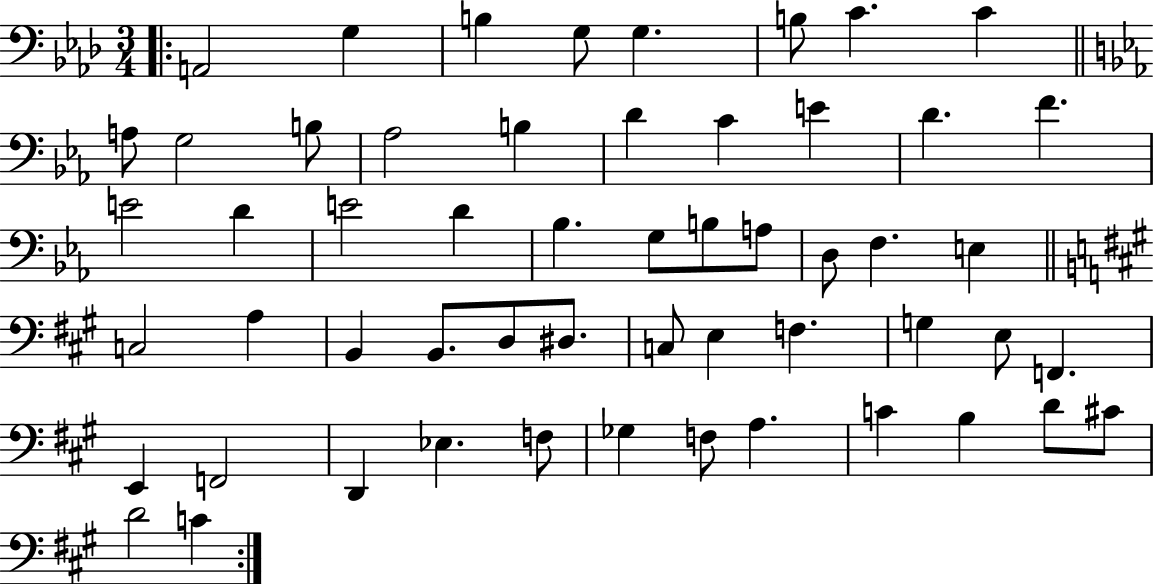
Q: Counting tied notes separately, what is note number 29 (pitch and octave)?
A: E3